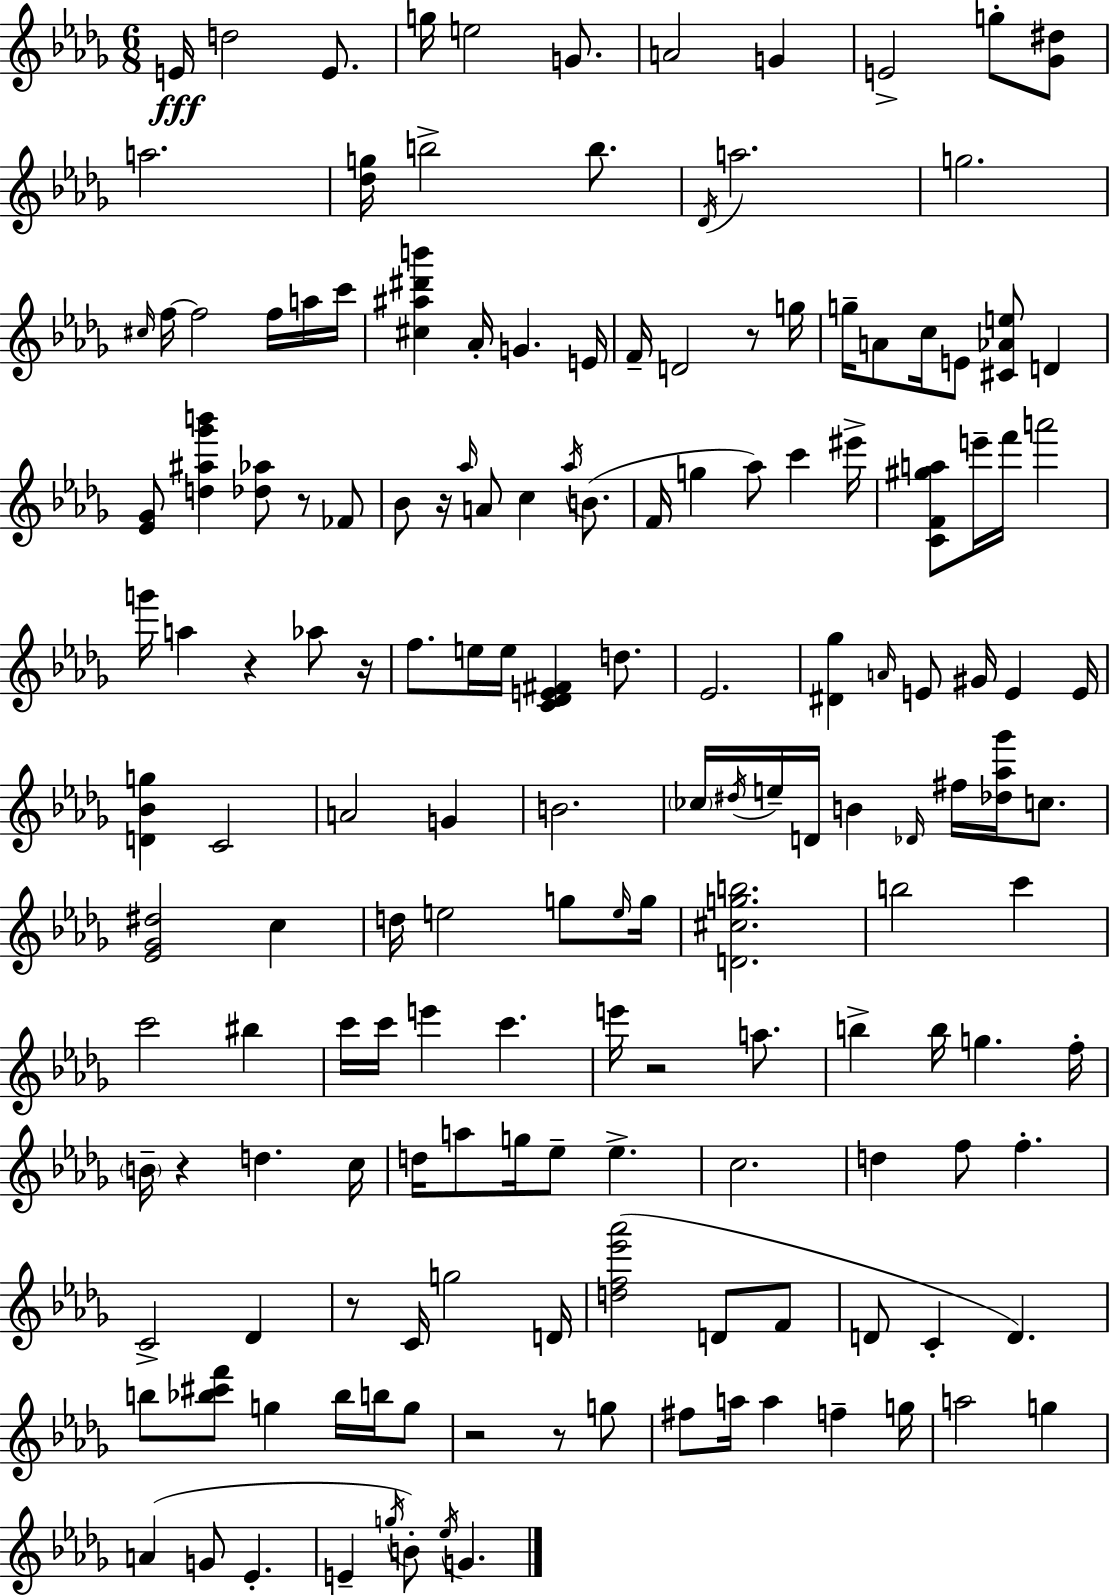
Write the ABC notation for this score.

X:1
T:
M:6/8
L:1/8
K:Bbm
!fff!=E/2 =d4 =E3/2 | =g/2 =e4 =G3/2 | =A4 =G2 | !accent!=E4 .=g [_G^d] |
=a6 | [d=g]/2 !accent!=b4 =b3/2 | {/D/2} =a6 | =g6 |
{^c/2} f/2- f4 f/2 =a/2 =c'/2 | [^c^a^d'=b']2 ._A/2 =G3 =E/2 | !tenuto!F/2 =D4 z =g/2 | !tenuto!=g/2 =A c/2 =E [^C_A=e] =D2 |
[EG] [=d^ag'=b']2 [_d_a] z _F | B z/2 {a/2} =A c2 {/_a/2} (=B3/2 | F/2 =g2 a) c'2 !accent!^e'/2 | [CF^g=a] !tenuto!=e'/2 f'/2 =a'4 |
=g'/2 =a2 z2 _a z/2 | f3/2 =e/2 =e/2 [CD=E^F]2 =d3/2 | E6 | [^Dg]2 {=A/2} =E ^G/2 =E2 =E/2 |
[=DB=g]2 C4 | =A4 =G2 | =B6 | _c/2 {/^d/2} !tenuto!=e/2 =D/2 =B2 {_D/2} ^f/2 [_dag']/2 =c3/2 |
[EG^d]4 c2 | =d/2 =e4 =g {=e/2} =g/2 | [=D^c=g=b]6 | =b4 c'2 |
c'4 ^b2 | c'/2 c'/2 =e'2 c'3 | =e'/2 z4 =a3/2 | !accent!=b2 =b/2 =g3 .f/2 |
!tenuto!=B/2 z2 =d3 c/2 | =d/2 =a =g/2 !tenuto!e !accent!e3 | c6 | =d2 f .f3 |
!accent!C4 D2 | z C/2 =g4 =D/2 | ([=dfe'a']4 =D F | =D .C2 =D3) |
=b [_b^c'f'] =g2 _b/2 =b/2 =g | z4 z =g | ^f =a/2 =a2 !tenuto!=f2 =g/2 | =a4 =g2 |
(=A2 =G .E3 | !tenuto!=E2 {/=g/2} .=B) {/_e/2} =G3 |]